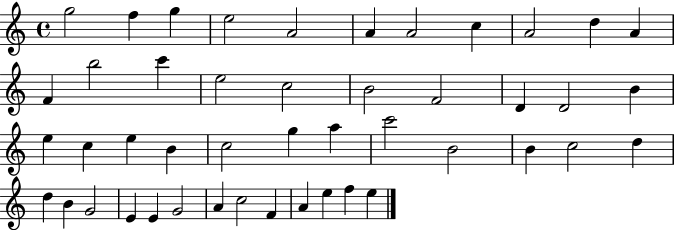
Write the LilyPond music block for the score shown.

{
  \clef treble
  \time 4/4
  \defaultTimeSignature
  \key c \major
  g''2 f''4 g''4 | e''2 a'2 | a'4 a'2 c''4 | a'2 d''4 a'4 | \break f'4 b''2 c'''4 | e''2 c''2 | b'2 f'2 | d'4 d'2 b'4 | \break e''4 c''4 e''4 b'4 | c''2 g''4 a''4 | c'''2 b'2 | b'4 c''2 d''4 | \break d''4 b'4 g'2 | e'4 e'4 g'2 | a'4 c''2 f'4 | a'4 e''4 f''4 e''4 | \break \bar "|."
}